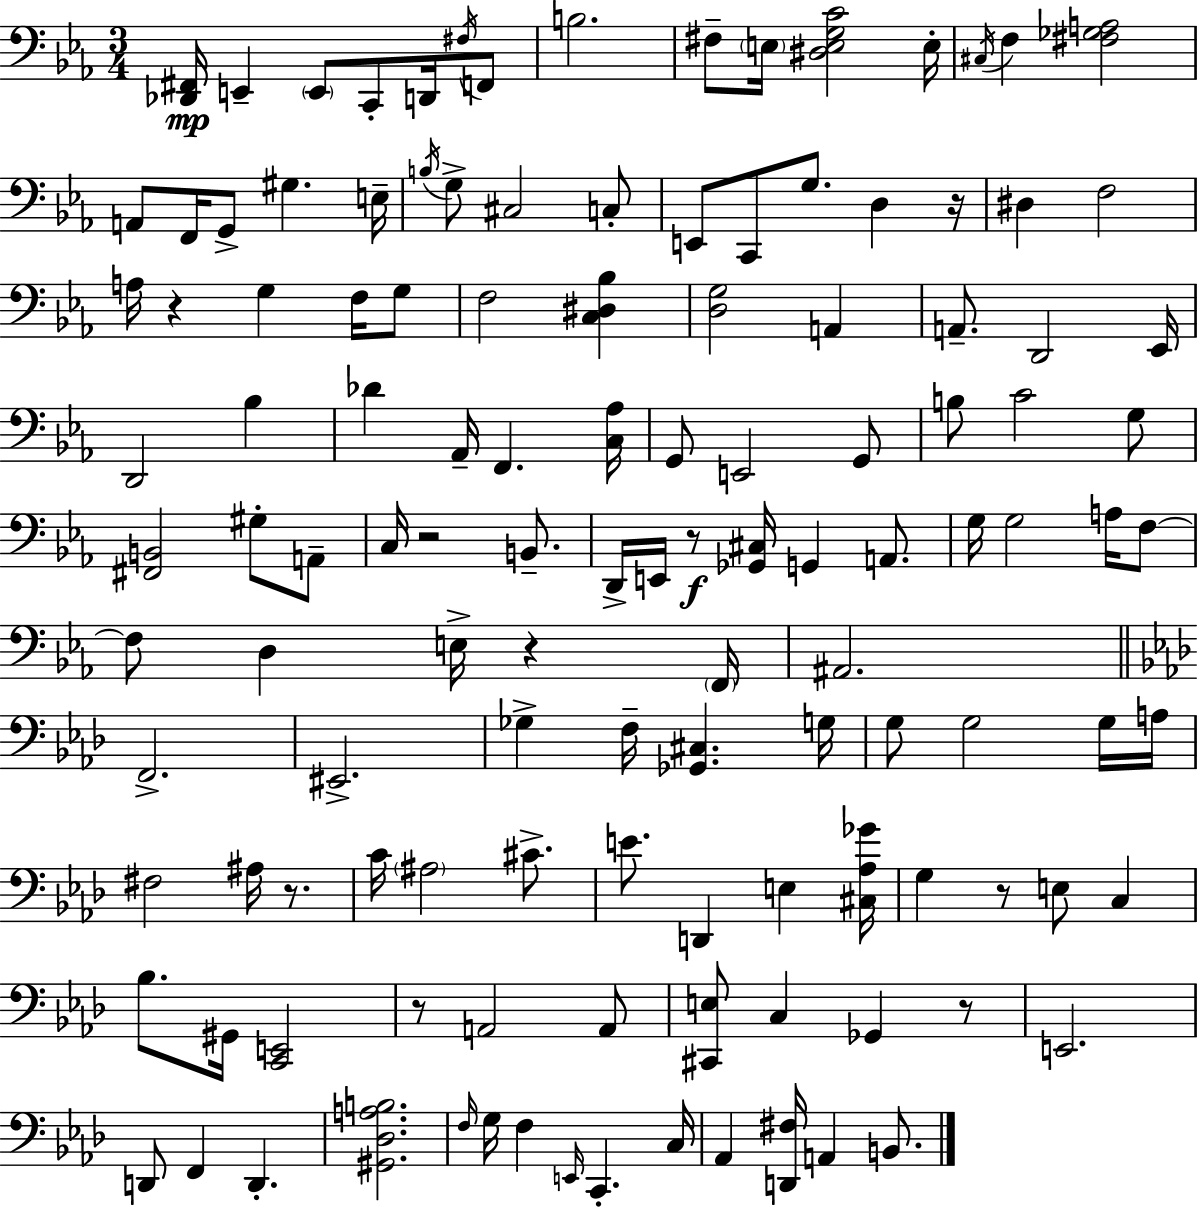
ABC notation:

X:1
T:
M:3/4
L:1/8
K:Cm clef=bass
!mp![_D,,^F,,]/2 !tenuto!=E,,2 =E,, .C,, =D,,/2 {/^F,/2} =F,, | =B,6 | !tenuto!^F, =E,/2 [^D,=E,G,C]4 .=E,/2 | {/^C,/2} F,2 [^F,_G,=A,]4 |
=A,, F,,/2 !accent!G,, ^G,3 !tenuto!=E,/2 | {/=B,/2} !accent!G, ^C,4 .=C, | =E,, C,, G,3/2 D,2 z/2 | ^D,2 F,4 |
=A,/2 z2 G,2 F,/2 G, | F,4 [C,^D,B,]2 | [D,G,]4 =A,,2 | !tenuto!=A,,3/2 D,,4 E,,/2 |
D,,4 B,2 | _D2 !tenuto!A,,/2 F,,3 [C,A,]/2 | G,, =E,,4 G,, | =B, C4 G, |
[^F,,=B,,]4 .^G, !tenuto!=A,, | C,/2 z4 !tenuto!=B,,3/2 | !accent!D,,/2 =E,,/2 !f!z [_G,,^C,]/2 =G,,2 =A,,3/2 | G,/2 G,4 =A,/2 F,- |
F, D,2 !accent!=E,/2 z2 F,,/2 | ^A,,6 ||
K:Fm clef=bass
!accent!F,,6 | !accent!^E,,6 | !accent!_G,2 !tenuto!F,/2 [_G,,^C,]3 =G,/2 | G, G,4 G,/2 =A,/2 |
^F,4 ^A,/2 z3/2 | C/2 ^A,4 !accent!^C3/2 | =E3/2 =D,,2 =E,2 [^C,A,_G]/2 | G,2 z =E, C,2 |
B,3/2 ^G,,/2 [C,,=E,,]4 | z =A,,4 =A,, | [^C,,=E,] =C,2 _G,,2 z | =E,,6 |
=D,, F,,2 .=D,,3 | [^G,,D,=A,=B,]6 | {F,/2} G,/2 F,2 {=E,,/2} .C,,3 C,/2 | A,,2 [=D,,^F,]/2 =A,,2 =B,,3/2 |]